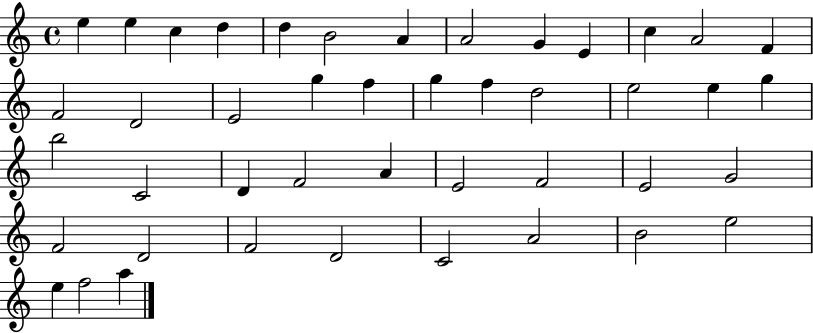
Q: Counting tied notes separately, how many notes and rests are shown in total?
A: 44